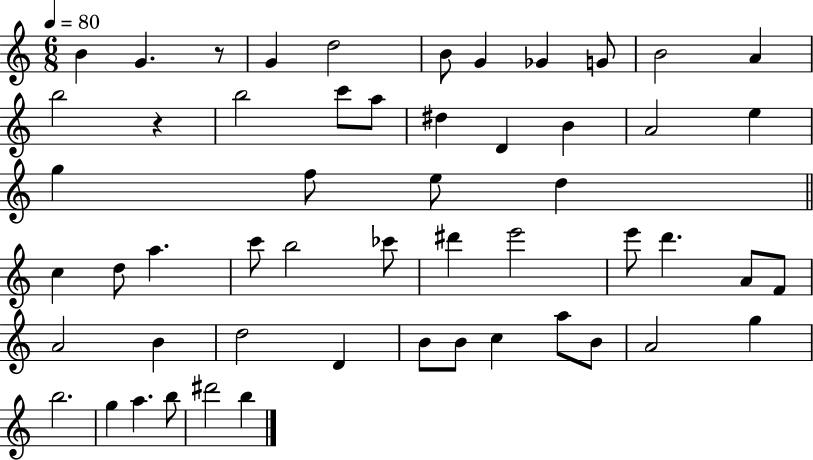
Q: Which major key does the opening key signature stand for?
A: C major